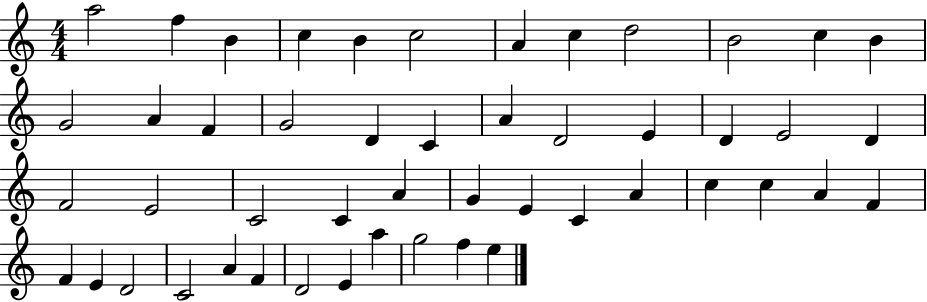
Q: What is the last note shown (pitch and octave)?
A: E5